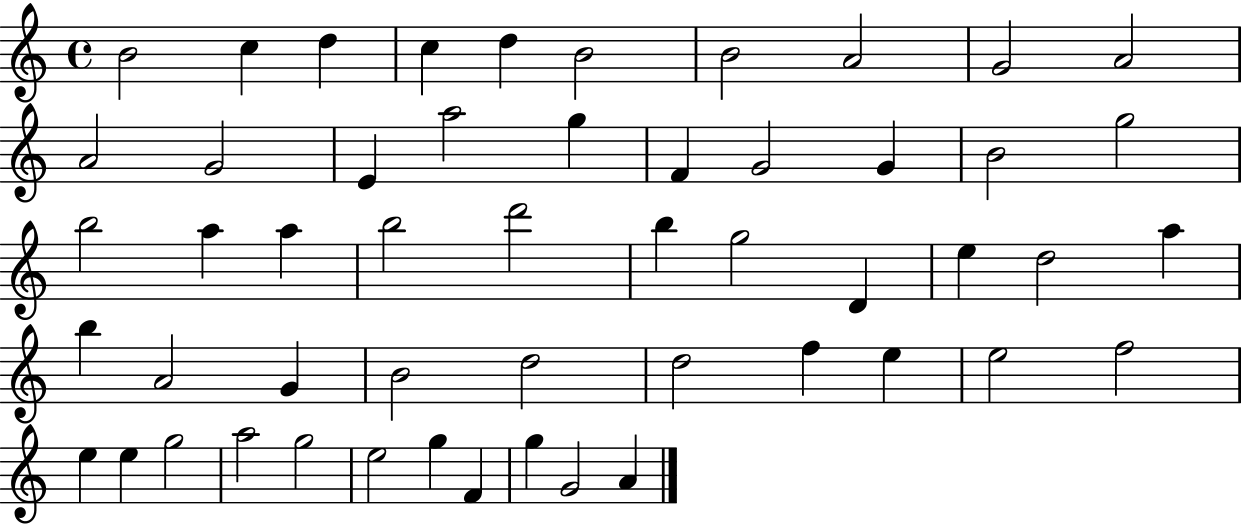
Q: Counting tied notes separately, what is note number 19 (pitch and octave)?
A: B4